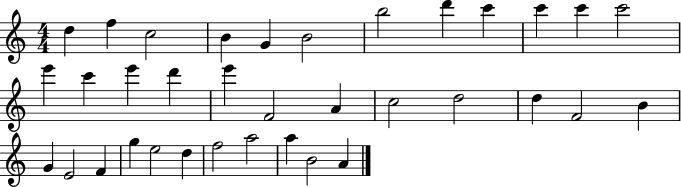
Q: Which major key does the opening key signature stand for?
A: C major